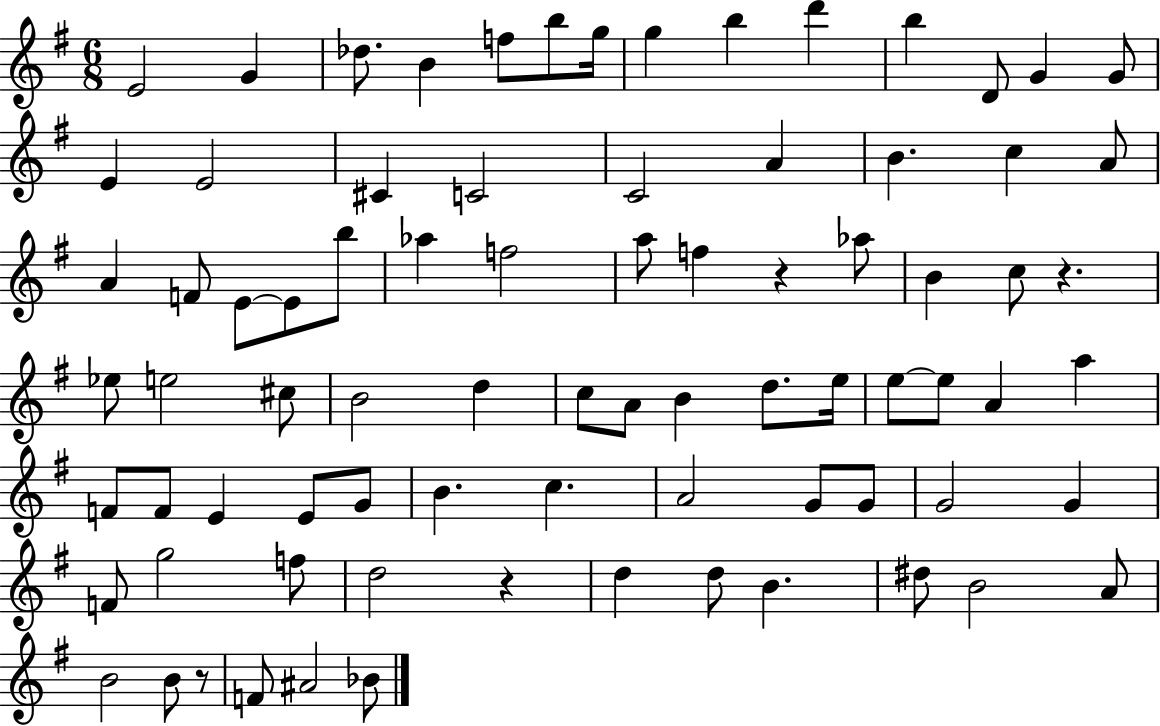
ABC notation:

X:1
T:
M:6/8
L:1/8
K:G
E4 G2 | _d3/2 B2 =f b g/2 | g2 b2 d'2 | b2 D G2 G |
E2 E4 | ^C2 =C4 | C4 A2 | B3 c2 A |
A2 =F E- E b | _a2 =f4 | a =f2 z2 _a | B2 c z3 |
_e =e4 ^c | B4 d2 | c A B2 d3/2 e/2 | e- e A2 a2 |
=F =F E2 E G | B3 c3 | A4 G G | G4 G2 |
=F g4 =f | d4 z2 | d2 d B3 | ^d B4 A |
B4 B z | =F ^A4 _B |]